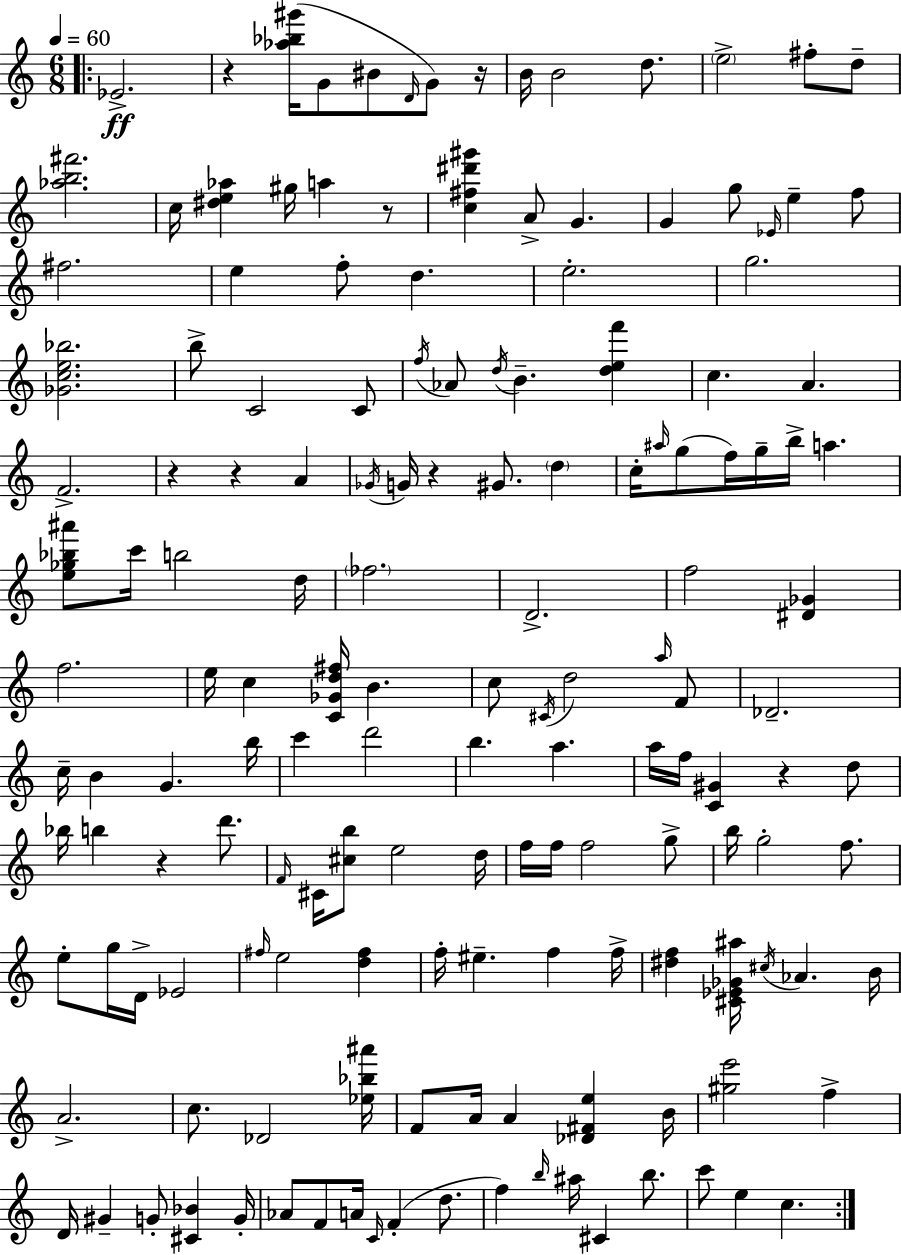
{
  \clef treble
  \numericTimeSignature
  \time 6/8
  \key c \major
  \tempo 4 = 60
  \repeat volta 2 { \bar ".|:" ees'2.->\ff | r4 <aes'' bes'' gis'''>16( g'8 bis'8 \grace { d'16 } g'8) r16 | b'16 b'2 d''8. | \parenthesize e''2-> fis''8-. d''8-- | \break <aes'' b'' fis'''>2. | c''16 <dis'' e'' aes''>4 gis''16 a''4 r8 | <c'' fis'' dis''' gis'''>4 a'8-> g'4. | g'4 g''8 \grace { ees'16 } e''4-- f''8 | \break fis''2. | e''4 f''8-. d''4. | e''2.-. | g''2. | \break <ges' c'' e'' bes''>2. | b''8-> c'2 c'8 | \acciaccatura { f''16 } aes'8 \acciaccatura { d''16 } b'4.-- <d'' e'' f'''>4 | c''4. a'4. | \break f'2.-> | r4 r4 a'4 | \acciaccatura { ges'16 } g'16 r4 gis'8. \parenthesize d''4 | c''16-. \grace { ais''16 }( g''8 f''16) g''16-- b''16-> a''4. | \break <e'' ges'' bes'' ais'''>8 c'''16 b''2 d''16 | \parenthesize fes''2. | d'2.-> | f''2 <dis' ges'>4 | \break f''2. | e''16 c''4 <c' ges' d'' fis''>16 b'4. | c''8 \acciaccatura { cis'16 } d''2 \grace { a''16 } f'8 | des'2.-- | \break c''16-- b'4 g'4. b''16 | c'''4 d'''2 | b''4. a''4. | a''16 f''16 <c' gis'>4 r4 d''8 | \break bes''16 b''4 r4 d'''8. | \grace { f'16 } cis'16 <cis'' b''>8 e''2 d''16 | f''16 f''16 f''2 g''8-> | b''16 g''2-. f''8. | \break e''8-. g''16 d'16-> ees'2 | \grace { fis''16 } e''2 <d'' fis''>4 | f''16-. eis''4.-- f''4 f''16-> | <dis'' f''>4 <cis' ees' ges' ais''>16 \acciaccatura { cis''16 } aes'4. b'16 | \break a'2.-> | c''8. des'2 <ees'' bes'' ais'''>16 | f'8 a'16 a'4 <des' fis' e''>4 b'16 | <gis'' e'''>2 f''4-> | \break d'16 gis'4-- g'8-. <cis' bes'>4 g'16-. | aes'8 f'8 a'16 \grace { c'16 }( f'4-. d''8. | f''4) \grace { b''16 } ais''16 cis'4 b''8. | c'''8 e''4 c''4. | \break }
}